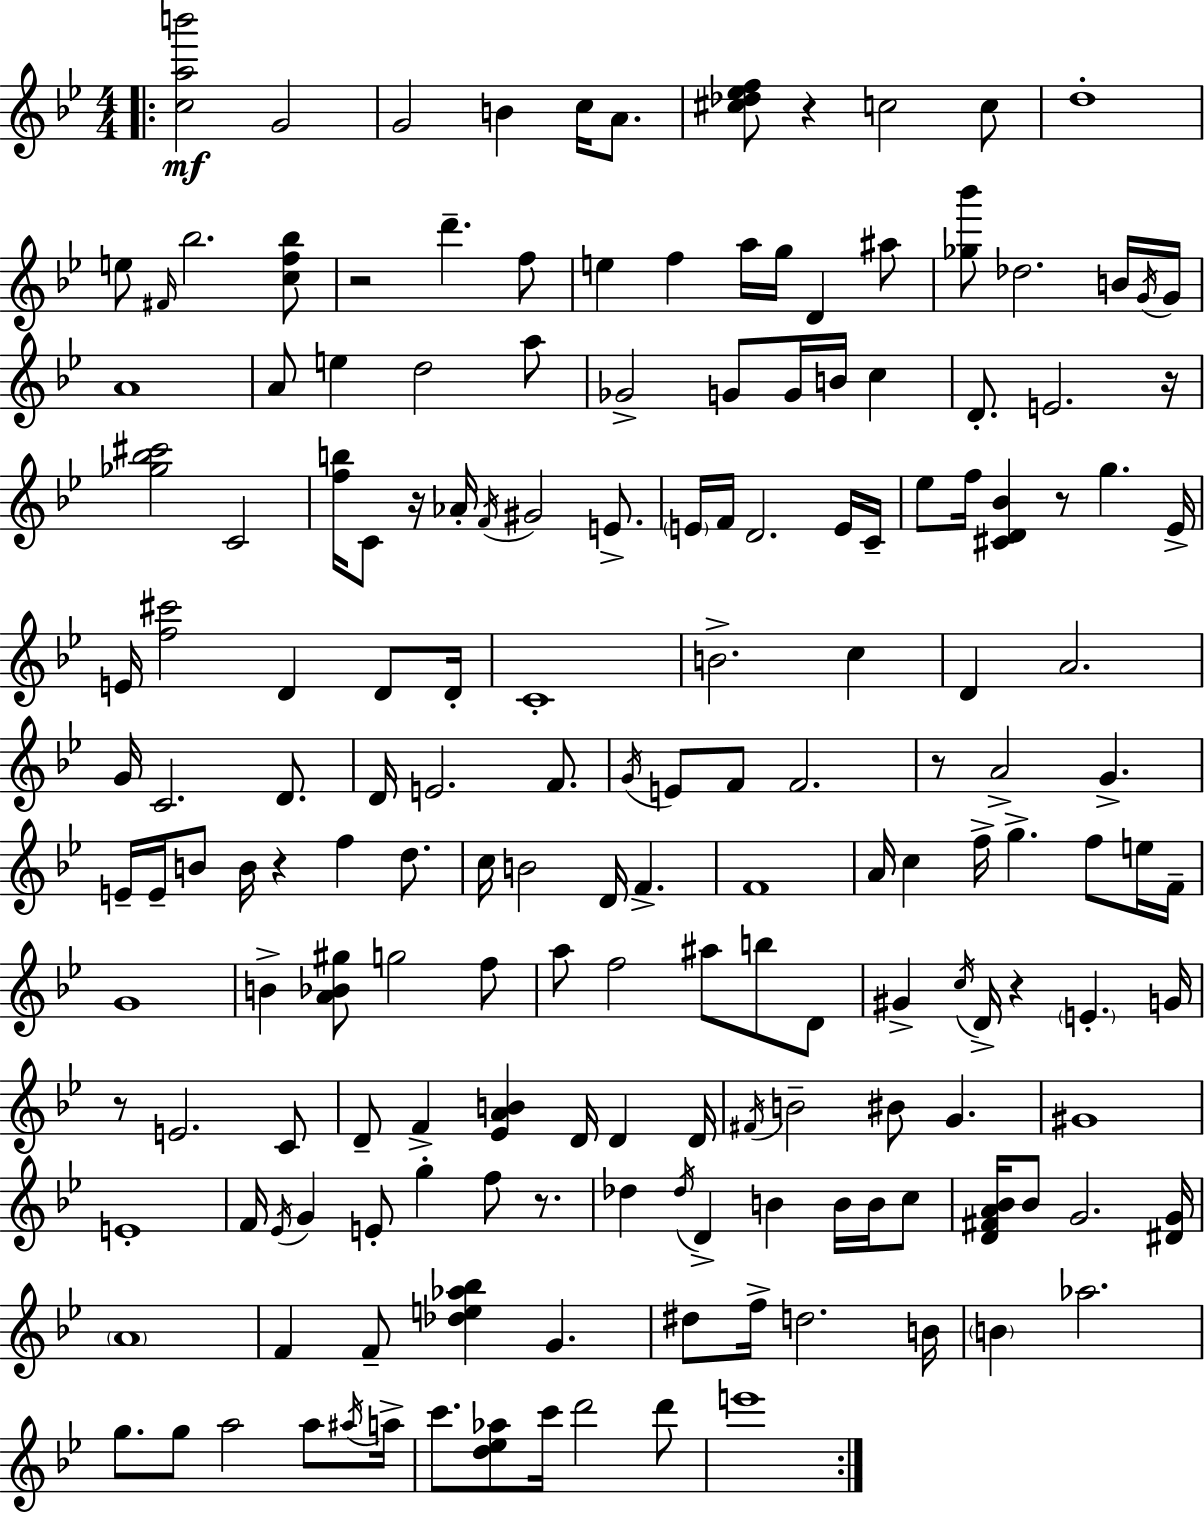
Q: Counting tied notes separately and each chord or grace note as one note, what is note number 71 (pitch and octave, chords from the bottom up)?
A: D4